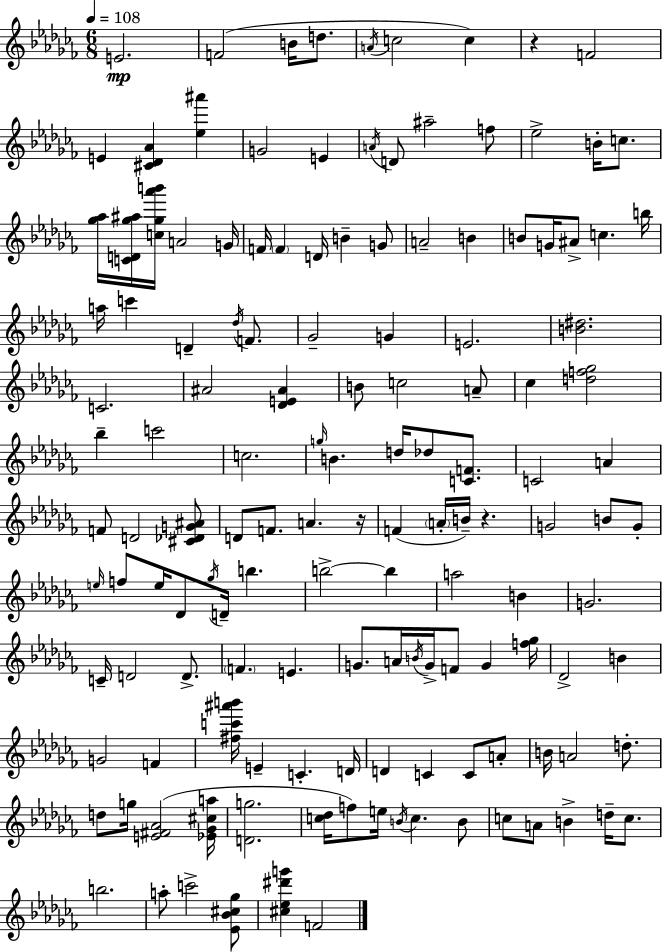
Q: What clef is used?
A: treble